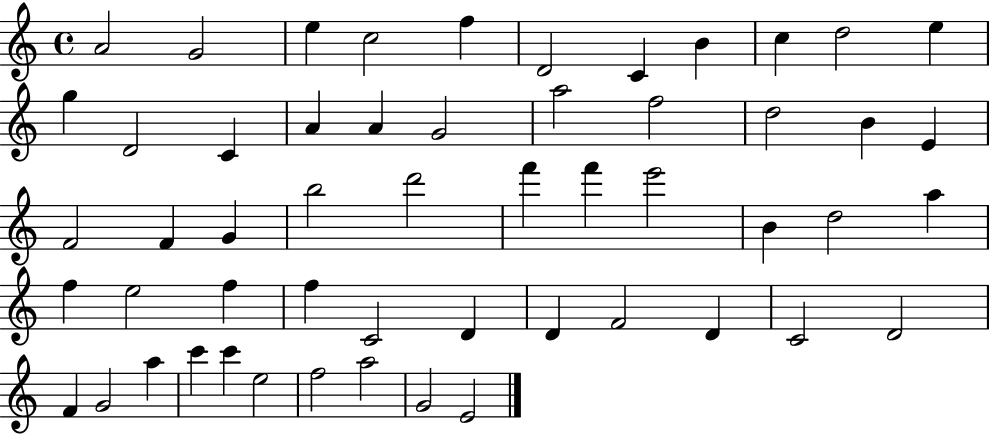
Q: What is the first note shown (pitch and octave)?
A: A4